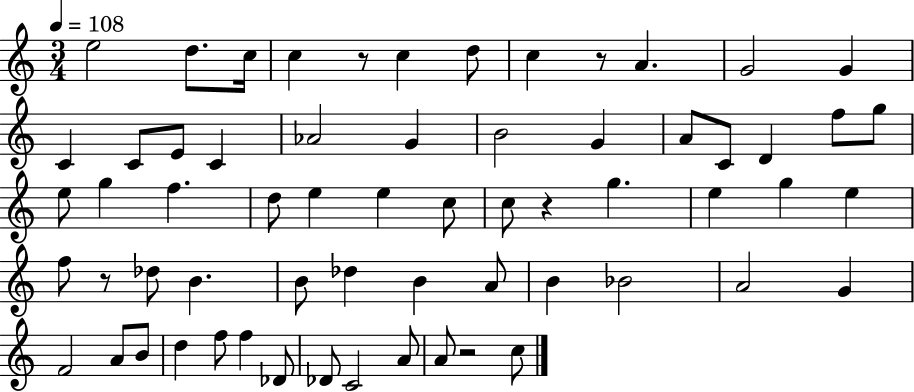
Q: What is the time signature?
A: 3/4